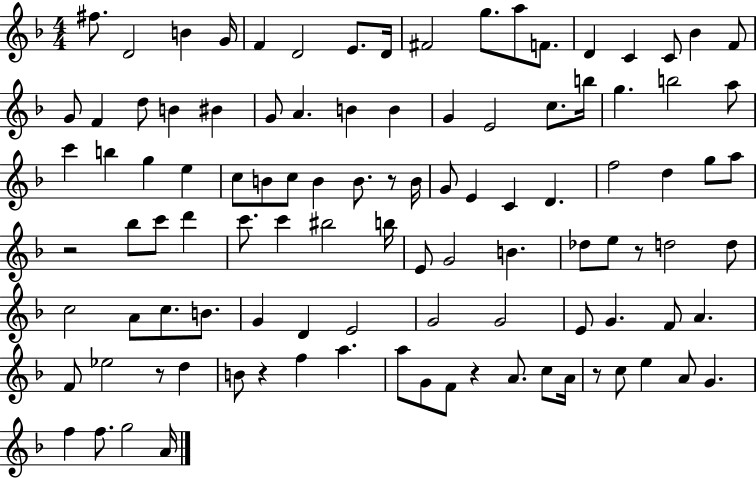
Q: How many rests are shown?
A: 7